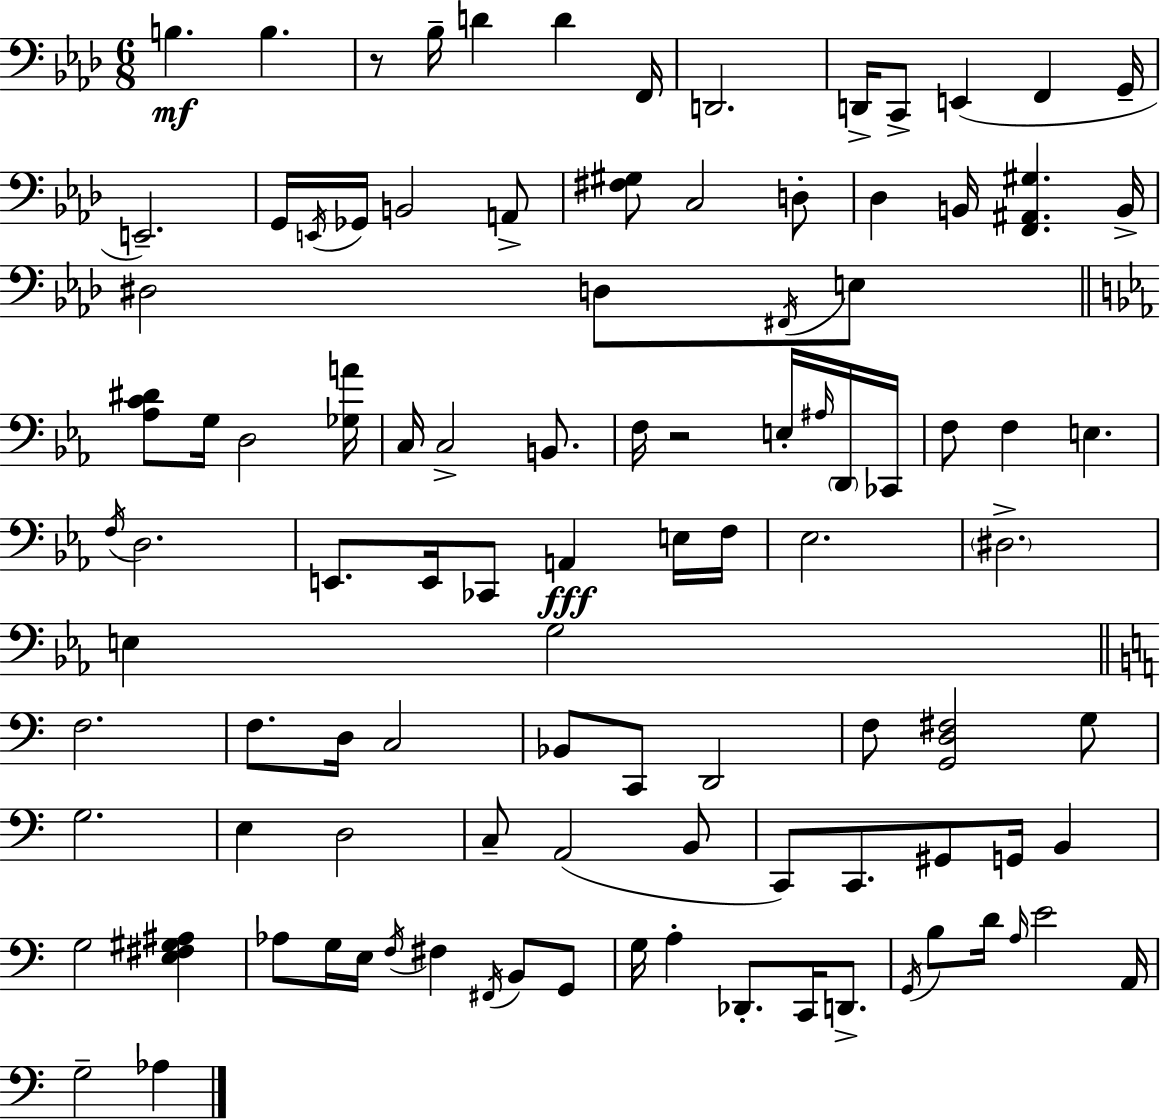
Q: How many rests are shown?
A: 2